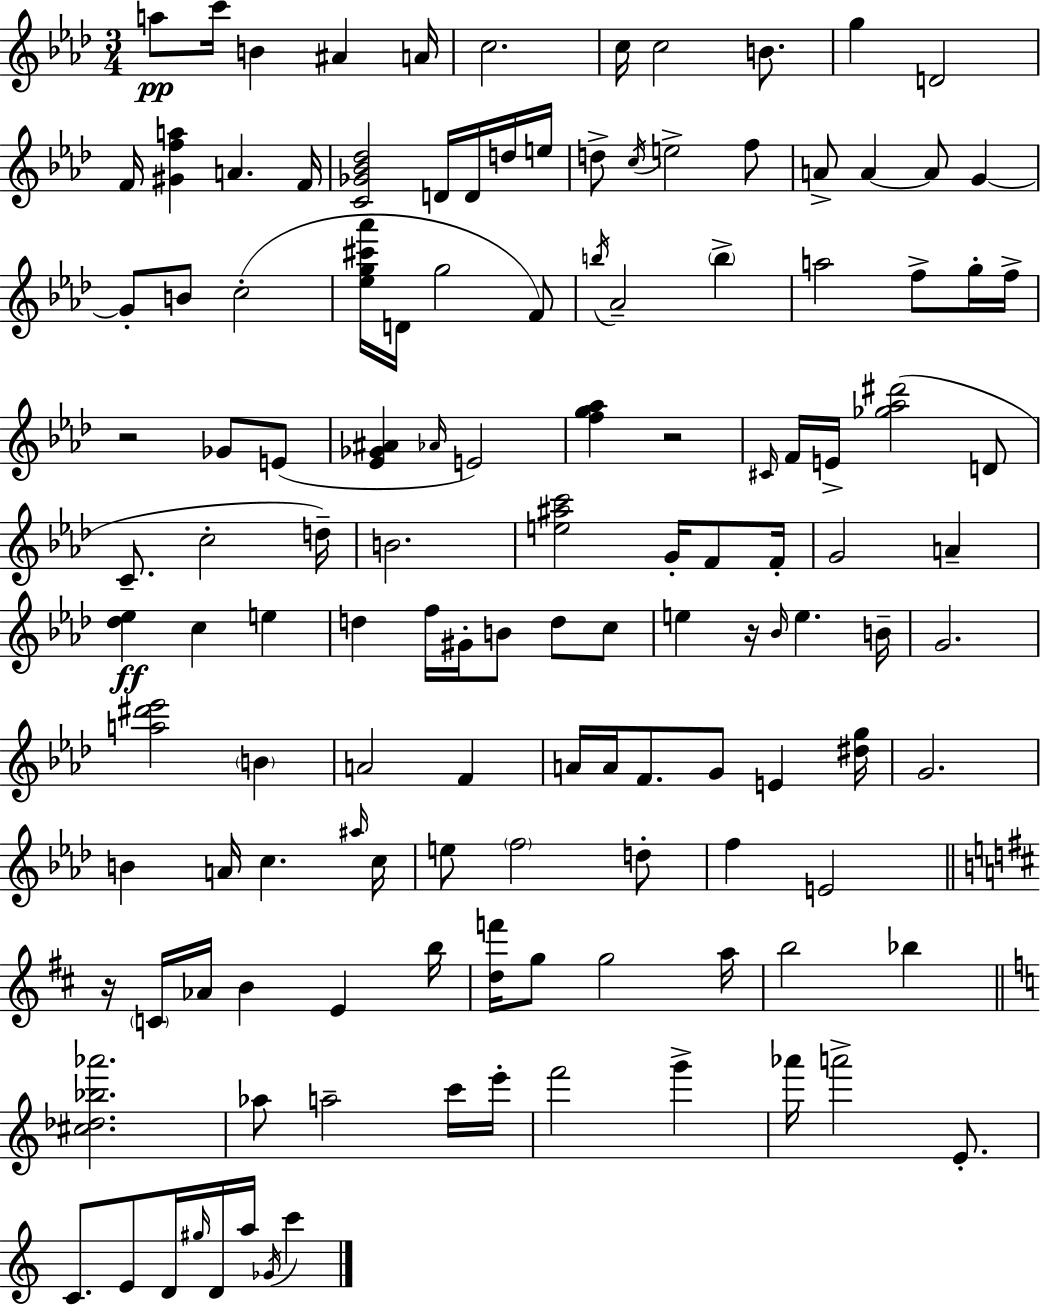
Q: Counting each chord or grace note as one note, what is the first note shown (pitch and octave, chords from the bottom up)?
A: A5